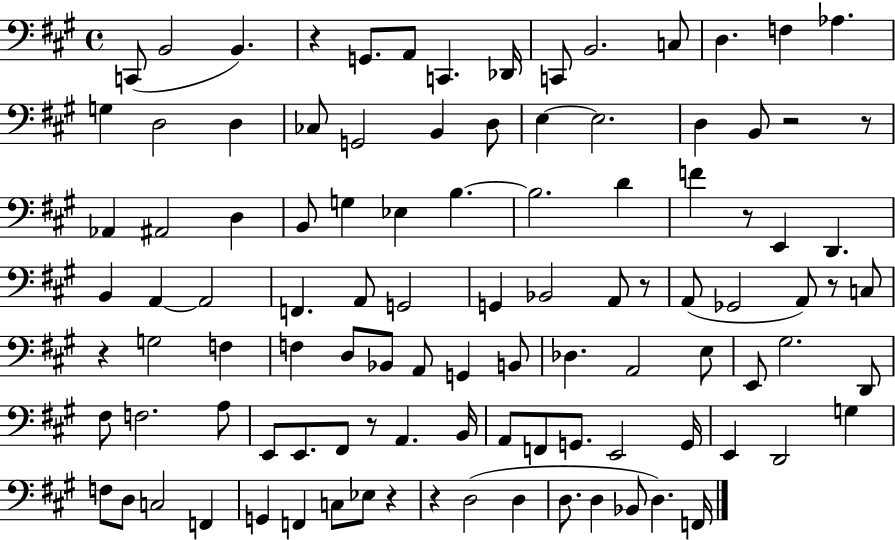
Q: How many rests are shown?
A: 10